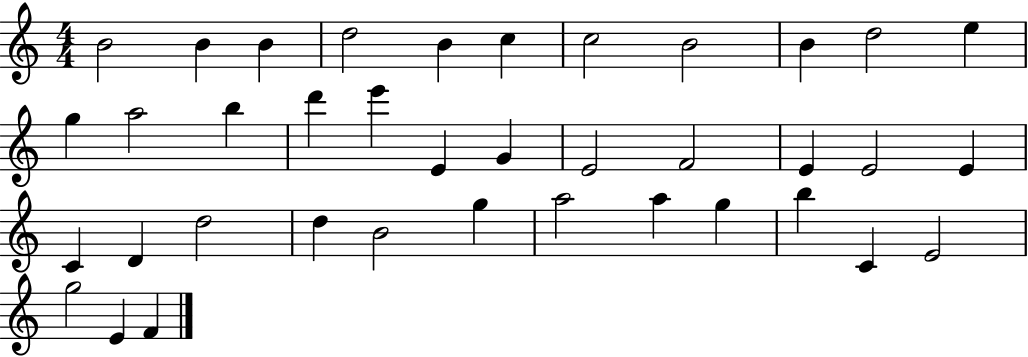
{
  \clef treble
  \numericTimeSignature
  \time 4/4
  \key c \major
  b'2 b'4 b'4 | d''2 b'4 c''4 | c''2 b'2 | b'4 d''2 e''4 | \break g''4 a''2 b''4 | d'''4 e'''4 e'4 g'4 | e'2 f'2 | e'4 e'2 e'4 | \break c'4 d'4 d''2 | d''4 b'2 g''4 | a''2 a''4 g''4 | b''4 c'4 e'2 | \break g''2 e'4 f'4 | \bar "|."
}